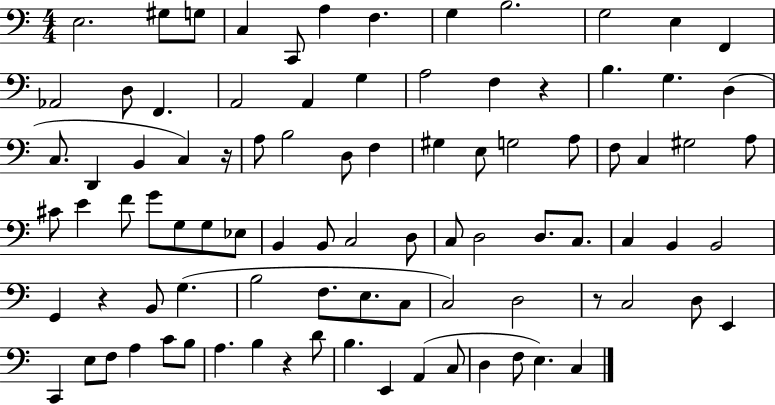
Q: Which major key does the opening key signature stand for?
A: C major